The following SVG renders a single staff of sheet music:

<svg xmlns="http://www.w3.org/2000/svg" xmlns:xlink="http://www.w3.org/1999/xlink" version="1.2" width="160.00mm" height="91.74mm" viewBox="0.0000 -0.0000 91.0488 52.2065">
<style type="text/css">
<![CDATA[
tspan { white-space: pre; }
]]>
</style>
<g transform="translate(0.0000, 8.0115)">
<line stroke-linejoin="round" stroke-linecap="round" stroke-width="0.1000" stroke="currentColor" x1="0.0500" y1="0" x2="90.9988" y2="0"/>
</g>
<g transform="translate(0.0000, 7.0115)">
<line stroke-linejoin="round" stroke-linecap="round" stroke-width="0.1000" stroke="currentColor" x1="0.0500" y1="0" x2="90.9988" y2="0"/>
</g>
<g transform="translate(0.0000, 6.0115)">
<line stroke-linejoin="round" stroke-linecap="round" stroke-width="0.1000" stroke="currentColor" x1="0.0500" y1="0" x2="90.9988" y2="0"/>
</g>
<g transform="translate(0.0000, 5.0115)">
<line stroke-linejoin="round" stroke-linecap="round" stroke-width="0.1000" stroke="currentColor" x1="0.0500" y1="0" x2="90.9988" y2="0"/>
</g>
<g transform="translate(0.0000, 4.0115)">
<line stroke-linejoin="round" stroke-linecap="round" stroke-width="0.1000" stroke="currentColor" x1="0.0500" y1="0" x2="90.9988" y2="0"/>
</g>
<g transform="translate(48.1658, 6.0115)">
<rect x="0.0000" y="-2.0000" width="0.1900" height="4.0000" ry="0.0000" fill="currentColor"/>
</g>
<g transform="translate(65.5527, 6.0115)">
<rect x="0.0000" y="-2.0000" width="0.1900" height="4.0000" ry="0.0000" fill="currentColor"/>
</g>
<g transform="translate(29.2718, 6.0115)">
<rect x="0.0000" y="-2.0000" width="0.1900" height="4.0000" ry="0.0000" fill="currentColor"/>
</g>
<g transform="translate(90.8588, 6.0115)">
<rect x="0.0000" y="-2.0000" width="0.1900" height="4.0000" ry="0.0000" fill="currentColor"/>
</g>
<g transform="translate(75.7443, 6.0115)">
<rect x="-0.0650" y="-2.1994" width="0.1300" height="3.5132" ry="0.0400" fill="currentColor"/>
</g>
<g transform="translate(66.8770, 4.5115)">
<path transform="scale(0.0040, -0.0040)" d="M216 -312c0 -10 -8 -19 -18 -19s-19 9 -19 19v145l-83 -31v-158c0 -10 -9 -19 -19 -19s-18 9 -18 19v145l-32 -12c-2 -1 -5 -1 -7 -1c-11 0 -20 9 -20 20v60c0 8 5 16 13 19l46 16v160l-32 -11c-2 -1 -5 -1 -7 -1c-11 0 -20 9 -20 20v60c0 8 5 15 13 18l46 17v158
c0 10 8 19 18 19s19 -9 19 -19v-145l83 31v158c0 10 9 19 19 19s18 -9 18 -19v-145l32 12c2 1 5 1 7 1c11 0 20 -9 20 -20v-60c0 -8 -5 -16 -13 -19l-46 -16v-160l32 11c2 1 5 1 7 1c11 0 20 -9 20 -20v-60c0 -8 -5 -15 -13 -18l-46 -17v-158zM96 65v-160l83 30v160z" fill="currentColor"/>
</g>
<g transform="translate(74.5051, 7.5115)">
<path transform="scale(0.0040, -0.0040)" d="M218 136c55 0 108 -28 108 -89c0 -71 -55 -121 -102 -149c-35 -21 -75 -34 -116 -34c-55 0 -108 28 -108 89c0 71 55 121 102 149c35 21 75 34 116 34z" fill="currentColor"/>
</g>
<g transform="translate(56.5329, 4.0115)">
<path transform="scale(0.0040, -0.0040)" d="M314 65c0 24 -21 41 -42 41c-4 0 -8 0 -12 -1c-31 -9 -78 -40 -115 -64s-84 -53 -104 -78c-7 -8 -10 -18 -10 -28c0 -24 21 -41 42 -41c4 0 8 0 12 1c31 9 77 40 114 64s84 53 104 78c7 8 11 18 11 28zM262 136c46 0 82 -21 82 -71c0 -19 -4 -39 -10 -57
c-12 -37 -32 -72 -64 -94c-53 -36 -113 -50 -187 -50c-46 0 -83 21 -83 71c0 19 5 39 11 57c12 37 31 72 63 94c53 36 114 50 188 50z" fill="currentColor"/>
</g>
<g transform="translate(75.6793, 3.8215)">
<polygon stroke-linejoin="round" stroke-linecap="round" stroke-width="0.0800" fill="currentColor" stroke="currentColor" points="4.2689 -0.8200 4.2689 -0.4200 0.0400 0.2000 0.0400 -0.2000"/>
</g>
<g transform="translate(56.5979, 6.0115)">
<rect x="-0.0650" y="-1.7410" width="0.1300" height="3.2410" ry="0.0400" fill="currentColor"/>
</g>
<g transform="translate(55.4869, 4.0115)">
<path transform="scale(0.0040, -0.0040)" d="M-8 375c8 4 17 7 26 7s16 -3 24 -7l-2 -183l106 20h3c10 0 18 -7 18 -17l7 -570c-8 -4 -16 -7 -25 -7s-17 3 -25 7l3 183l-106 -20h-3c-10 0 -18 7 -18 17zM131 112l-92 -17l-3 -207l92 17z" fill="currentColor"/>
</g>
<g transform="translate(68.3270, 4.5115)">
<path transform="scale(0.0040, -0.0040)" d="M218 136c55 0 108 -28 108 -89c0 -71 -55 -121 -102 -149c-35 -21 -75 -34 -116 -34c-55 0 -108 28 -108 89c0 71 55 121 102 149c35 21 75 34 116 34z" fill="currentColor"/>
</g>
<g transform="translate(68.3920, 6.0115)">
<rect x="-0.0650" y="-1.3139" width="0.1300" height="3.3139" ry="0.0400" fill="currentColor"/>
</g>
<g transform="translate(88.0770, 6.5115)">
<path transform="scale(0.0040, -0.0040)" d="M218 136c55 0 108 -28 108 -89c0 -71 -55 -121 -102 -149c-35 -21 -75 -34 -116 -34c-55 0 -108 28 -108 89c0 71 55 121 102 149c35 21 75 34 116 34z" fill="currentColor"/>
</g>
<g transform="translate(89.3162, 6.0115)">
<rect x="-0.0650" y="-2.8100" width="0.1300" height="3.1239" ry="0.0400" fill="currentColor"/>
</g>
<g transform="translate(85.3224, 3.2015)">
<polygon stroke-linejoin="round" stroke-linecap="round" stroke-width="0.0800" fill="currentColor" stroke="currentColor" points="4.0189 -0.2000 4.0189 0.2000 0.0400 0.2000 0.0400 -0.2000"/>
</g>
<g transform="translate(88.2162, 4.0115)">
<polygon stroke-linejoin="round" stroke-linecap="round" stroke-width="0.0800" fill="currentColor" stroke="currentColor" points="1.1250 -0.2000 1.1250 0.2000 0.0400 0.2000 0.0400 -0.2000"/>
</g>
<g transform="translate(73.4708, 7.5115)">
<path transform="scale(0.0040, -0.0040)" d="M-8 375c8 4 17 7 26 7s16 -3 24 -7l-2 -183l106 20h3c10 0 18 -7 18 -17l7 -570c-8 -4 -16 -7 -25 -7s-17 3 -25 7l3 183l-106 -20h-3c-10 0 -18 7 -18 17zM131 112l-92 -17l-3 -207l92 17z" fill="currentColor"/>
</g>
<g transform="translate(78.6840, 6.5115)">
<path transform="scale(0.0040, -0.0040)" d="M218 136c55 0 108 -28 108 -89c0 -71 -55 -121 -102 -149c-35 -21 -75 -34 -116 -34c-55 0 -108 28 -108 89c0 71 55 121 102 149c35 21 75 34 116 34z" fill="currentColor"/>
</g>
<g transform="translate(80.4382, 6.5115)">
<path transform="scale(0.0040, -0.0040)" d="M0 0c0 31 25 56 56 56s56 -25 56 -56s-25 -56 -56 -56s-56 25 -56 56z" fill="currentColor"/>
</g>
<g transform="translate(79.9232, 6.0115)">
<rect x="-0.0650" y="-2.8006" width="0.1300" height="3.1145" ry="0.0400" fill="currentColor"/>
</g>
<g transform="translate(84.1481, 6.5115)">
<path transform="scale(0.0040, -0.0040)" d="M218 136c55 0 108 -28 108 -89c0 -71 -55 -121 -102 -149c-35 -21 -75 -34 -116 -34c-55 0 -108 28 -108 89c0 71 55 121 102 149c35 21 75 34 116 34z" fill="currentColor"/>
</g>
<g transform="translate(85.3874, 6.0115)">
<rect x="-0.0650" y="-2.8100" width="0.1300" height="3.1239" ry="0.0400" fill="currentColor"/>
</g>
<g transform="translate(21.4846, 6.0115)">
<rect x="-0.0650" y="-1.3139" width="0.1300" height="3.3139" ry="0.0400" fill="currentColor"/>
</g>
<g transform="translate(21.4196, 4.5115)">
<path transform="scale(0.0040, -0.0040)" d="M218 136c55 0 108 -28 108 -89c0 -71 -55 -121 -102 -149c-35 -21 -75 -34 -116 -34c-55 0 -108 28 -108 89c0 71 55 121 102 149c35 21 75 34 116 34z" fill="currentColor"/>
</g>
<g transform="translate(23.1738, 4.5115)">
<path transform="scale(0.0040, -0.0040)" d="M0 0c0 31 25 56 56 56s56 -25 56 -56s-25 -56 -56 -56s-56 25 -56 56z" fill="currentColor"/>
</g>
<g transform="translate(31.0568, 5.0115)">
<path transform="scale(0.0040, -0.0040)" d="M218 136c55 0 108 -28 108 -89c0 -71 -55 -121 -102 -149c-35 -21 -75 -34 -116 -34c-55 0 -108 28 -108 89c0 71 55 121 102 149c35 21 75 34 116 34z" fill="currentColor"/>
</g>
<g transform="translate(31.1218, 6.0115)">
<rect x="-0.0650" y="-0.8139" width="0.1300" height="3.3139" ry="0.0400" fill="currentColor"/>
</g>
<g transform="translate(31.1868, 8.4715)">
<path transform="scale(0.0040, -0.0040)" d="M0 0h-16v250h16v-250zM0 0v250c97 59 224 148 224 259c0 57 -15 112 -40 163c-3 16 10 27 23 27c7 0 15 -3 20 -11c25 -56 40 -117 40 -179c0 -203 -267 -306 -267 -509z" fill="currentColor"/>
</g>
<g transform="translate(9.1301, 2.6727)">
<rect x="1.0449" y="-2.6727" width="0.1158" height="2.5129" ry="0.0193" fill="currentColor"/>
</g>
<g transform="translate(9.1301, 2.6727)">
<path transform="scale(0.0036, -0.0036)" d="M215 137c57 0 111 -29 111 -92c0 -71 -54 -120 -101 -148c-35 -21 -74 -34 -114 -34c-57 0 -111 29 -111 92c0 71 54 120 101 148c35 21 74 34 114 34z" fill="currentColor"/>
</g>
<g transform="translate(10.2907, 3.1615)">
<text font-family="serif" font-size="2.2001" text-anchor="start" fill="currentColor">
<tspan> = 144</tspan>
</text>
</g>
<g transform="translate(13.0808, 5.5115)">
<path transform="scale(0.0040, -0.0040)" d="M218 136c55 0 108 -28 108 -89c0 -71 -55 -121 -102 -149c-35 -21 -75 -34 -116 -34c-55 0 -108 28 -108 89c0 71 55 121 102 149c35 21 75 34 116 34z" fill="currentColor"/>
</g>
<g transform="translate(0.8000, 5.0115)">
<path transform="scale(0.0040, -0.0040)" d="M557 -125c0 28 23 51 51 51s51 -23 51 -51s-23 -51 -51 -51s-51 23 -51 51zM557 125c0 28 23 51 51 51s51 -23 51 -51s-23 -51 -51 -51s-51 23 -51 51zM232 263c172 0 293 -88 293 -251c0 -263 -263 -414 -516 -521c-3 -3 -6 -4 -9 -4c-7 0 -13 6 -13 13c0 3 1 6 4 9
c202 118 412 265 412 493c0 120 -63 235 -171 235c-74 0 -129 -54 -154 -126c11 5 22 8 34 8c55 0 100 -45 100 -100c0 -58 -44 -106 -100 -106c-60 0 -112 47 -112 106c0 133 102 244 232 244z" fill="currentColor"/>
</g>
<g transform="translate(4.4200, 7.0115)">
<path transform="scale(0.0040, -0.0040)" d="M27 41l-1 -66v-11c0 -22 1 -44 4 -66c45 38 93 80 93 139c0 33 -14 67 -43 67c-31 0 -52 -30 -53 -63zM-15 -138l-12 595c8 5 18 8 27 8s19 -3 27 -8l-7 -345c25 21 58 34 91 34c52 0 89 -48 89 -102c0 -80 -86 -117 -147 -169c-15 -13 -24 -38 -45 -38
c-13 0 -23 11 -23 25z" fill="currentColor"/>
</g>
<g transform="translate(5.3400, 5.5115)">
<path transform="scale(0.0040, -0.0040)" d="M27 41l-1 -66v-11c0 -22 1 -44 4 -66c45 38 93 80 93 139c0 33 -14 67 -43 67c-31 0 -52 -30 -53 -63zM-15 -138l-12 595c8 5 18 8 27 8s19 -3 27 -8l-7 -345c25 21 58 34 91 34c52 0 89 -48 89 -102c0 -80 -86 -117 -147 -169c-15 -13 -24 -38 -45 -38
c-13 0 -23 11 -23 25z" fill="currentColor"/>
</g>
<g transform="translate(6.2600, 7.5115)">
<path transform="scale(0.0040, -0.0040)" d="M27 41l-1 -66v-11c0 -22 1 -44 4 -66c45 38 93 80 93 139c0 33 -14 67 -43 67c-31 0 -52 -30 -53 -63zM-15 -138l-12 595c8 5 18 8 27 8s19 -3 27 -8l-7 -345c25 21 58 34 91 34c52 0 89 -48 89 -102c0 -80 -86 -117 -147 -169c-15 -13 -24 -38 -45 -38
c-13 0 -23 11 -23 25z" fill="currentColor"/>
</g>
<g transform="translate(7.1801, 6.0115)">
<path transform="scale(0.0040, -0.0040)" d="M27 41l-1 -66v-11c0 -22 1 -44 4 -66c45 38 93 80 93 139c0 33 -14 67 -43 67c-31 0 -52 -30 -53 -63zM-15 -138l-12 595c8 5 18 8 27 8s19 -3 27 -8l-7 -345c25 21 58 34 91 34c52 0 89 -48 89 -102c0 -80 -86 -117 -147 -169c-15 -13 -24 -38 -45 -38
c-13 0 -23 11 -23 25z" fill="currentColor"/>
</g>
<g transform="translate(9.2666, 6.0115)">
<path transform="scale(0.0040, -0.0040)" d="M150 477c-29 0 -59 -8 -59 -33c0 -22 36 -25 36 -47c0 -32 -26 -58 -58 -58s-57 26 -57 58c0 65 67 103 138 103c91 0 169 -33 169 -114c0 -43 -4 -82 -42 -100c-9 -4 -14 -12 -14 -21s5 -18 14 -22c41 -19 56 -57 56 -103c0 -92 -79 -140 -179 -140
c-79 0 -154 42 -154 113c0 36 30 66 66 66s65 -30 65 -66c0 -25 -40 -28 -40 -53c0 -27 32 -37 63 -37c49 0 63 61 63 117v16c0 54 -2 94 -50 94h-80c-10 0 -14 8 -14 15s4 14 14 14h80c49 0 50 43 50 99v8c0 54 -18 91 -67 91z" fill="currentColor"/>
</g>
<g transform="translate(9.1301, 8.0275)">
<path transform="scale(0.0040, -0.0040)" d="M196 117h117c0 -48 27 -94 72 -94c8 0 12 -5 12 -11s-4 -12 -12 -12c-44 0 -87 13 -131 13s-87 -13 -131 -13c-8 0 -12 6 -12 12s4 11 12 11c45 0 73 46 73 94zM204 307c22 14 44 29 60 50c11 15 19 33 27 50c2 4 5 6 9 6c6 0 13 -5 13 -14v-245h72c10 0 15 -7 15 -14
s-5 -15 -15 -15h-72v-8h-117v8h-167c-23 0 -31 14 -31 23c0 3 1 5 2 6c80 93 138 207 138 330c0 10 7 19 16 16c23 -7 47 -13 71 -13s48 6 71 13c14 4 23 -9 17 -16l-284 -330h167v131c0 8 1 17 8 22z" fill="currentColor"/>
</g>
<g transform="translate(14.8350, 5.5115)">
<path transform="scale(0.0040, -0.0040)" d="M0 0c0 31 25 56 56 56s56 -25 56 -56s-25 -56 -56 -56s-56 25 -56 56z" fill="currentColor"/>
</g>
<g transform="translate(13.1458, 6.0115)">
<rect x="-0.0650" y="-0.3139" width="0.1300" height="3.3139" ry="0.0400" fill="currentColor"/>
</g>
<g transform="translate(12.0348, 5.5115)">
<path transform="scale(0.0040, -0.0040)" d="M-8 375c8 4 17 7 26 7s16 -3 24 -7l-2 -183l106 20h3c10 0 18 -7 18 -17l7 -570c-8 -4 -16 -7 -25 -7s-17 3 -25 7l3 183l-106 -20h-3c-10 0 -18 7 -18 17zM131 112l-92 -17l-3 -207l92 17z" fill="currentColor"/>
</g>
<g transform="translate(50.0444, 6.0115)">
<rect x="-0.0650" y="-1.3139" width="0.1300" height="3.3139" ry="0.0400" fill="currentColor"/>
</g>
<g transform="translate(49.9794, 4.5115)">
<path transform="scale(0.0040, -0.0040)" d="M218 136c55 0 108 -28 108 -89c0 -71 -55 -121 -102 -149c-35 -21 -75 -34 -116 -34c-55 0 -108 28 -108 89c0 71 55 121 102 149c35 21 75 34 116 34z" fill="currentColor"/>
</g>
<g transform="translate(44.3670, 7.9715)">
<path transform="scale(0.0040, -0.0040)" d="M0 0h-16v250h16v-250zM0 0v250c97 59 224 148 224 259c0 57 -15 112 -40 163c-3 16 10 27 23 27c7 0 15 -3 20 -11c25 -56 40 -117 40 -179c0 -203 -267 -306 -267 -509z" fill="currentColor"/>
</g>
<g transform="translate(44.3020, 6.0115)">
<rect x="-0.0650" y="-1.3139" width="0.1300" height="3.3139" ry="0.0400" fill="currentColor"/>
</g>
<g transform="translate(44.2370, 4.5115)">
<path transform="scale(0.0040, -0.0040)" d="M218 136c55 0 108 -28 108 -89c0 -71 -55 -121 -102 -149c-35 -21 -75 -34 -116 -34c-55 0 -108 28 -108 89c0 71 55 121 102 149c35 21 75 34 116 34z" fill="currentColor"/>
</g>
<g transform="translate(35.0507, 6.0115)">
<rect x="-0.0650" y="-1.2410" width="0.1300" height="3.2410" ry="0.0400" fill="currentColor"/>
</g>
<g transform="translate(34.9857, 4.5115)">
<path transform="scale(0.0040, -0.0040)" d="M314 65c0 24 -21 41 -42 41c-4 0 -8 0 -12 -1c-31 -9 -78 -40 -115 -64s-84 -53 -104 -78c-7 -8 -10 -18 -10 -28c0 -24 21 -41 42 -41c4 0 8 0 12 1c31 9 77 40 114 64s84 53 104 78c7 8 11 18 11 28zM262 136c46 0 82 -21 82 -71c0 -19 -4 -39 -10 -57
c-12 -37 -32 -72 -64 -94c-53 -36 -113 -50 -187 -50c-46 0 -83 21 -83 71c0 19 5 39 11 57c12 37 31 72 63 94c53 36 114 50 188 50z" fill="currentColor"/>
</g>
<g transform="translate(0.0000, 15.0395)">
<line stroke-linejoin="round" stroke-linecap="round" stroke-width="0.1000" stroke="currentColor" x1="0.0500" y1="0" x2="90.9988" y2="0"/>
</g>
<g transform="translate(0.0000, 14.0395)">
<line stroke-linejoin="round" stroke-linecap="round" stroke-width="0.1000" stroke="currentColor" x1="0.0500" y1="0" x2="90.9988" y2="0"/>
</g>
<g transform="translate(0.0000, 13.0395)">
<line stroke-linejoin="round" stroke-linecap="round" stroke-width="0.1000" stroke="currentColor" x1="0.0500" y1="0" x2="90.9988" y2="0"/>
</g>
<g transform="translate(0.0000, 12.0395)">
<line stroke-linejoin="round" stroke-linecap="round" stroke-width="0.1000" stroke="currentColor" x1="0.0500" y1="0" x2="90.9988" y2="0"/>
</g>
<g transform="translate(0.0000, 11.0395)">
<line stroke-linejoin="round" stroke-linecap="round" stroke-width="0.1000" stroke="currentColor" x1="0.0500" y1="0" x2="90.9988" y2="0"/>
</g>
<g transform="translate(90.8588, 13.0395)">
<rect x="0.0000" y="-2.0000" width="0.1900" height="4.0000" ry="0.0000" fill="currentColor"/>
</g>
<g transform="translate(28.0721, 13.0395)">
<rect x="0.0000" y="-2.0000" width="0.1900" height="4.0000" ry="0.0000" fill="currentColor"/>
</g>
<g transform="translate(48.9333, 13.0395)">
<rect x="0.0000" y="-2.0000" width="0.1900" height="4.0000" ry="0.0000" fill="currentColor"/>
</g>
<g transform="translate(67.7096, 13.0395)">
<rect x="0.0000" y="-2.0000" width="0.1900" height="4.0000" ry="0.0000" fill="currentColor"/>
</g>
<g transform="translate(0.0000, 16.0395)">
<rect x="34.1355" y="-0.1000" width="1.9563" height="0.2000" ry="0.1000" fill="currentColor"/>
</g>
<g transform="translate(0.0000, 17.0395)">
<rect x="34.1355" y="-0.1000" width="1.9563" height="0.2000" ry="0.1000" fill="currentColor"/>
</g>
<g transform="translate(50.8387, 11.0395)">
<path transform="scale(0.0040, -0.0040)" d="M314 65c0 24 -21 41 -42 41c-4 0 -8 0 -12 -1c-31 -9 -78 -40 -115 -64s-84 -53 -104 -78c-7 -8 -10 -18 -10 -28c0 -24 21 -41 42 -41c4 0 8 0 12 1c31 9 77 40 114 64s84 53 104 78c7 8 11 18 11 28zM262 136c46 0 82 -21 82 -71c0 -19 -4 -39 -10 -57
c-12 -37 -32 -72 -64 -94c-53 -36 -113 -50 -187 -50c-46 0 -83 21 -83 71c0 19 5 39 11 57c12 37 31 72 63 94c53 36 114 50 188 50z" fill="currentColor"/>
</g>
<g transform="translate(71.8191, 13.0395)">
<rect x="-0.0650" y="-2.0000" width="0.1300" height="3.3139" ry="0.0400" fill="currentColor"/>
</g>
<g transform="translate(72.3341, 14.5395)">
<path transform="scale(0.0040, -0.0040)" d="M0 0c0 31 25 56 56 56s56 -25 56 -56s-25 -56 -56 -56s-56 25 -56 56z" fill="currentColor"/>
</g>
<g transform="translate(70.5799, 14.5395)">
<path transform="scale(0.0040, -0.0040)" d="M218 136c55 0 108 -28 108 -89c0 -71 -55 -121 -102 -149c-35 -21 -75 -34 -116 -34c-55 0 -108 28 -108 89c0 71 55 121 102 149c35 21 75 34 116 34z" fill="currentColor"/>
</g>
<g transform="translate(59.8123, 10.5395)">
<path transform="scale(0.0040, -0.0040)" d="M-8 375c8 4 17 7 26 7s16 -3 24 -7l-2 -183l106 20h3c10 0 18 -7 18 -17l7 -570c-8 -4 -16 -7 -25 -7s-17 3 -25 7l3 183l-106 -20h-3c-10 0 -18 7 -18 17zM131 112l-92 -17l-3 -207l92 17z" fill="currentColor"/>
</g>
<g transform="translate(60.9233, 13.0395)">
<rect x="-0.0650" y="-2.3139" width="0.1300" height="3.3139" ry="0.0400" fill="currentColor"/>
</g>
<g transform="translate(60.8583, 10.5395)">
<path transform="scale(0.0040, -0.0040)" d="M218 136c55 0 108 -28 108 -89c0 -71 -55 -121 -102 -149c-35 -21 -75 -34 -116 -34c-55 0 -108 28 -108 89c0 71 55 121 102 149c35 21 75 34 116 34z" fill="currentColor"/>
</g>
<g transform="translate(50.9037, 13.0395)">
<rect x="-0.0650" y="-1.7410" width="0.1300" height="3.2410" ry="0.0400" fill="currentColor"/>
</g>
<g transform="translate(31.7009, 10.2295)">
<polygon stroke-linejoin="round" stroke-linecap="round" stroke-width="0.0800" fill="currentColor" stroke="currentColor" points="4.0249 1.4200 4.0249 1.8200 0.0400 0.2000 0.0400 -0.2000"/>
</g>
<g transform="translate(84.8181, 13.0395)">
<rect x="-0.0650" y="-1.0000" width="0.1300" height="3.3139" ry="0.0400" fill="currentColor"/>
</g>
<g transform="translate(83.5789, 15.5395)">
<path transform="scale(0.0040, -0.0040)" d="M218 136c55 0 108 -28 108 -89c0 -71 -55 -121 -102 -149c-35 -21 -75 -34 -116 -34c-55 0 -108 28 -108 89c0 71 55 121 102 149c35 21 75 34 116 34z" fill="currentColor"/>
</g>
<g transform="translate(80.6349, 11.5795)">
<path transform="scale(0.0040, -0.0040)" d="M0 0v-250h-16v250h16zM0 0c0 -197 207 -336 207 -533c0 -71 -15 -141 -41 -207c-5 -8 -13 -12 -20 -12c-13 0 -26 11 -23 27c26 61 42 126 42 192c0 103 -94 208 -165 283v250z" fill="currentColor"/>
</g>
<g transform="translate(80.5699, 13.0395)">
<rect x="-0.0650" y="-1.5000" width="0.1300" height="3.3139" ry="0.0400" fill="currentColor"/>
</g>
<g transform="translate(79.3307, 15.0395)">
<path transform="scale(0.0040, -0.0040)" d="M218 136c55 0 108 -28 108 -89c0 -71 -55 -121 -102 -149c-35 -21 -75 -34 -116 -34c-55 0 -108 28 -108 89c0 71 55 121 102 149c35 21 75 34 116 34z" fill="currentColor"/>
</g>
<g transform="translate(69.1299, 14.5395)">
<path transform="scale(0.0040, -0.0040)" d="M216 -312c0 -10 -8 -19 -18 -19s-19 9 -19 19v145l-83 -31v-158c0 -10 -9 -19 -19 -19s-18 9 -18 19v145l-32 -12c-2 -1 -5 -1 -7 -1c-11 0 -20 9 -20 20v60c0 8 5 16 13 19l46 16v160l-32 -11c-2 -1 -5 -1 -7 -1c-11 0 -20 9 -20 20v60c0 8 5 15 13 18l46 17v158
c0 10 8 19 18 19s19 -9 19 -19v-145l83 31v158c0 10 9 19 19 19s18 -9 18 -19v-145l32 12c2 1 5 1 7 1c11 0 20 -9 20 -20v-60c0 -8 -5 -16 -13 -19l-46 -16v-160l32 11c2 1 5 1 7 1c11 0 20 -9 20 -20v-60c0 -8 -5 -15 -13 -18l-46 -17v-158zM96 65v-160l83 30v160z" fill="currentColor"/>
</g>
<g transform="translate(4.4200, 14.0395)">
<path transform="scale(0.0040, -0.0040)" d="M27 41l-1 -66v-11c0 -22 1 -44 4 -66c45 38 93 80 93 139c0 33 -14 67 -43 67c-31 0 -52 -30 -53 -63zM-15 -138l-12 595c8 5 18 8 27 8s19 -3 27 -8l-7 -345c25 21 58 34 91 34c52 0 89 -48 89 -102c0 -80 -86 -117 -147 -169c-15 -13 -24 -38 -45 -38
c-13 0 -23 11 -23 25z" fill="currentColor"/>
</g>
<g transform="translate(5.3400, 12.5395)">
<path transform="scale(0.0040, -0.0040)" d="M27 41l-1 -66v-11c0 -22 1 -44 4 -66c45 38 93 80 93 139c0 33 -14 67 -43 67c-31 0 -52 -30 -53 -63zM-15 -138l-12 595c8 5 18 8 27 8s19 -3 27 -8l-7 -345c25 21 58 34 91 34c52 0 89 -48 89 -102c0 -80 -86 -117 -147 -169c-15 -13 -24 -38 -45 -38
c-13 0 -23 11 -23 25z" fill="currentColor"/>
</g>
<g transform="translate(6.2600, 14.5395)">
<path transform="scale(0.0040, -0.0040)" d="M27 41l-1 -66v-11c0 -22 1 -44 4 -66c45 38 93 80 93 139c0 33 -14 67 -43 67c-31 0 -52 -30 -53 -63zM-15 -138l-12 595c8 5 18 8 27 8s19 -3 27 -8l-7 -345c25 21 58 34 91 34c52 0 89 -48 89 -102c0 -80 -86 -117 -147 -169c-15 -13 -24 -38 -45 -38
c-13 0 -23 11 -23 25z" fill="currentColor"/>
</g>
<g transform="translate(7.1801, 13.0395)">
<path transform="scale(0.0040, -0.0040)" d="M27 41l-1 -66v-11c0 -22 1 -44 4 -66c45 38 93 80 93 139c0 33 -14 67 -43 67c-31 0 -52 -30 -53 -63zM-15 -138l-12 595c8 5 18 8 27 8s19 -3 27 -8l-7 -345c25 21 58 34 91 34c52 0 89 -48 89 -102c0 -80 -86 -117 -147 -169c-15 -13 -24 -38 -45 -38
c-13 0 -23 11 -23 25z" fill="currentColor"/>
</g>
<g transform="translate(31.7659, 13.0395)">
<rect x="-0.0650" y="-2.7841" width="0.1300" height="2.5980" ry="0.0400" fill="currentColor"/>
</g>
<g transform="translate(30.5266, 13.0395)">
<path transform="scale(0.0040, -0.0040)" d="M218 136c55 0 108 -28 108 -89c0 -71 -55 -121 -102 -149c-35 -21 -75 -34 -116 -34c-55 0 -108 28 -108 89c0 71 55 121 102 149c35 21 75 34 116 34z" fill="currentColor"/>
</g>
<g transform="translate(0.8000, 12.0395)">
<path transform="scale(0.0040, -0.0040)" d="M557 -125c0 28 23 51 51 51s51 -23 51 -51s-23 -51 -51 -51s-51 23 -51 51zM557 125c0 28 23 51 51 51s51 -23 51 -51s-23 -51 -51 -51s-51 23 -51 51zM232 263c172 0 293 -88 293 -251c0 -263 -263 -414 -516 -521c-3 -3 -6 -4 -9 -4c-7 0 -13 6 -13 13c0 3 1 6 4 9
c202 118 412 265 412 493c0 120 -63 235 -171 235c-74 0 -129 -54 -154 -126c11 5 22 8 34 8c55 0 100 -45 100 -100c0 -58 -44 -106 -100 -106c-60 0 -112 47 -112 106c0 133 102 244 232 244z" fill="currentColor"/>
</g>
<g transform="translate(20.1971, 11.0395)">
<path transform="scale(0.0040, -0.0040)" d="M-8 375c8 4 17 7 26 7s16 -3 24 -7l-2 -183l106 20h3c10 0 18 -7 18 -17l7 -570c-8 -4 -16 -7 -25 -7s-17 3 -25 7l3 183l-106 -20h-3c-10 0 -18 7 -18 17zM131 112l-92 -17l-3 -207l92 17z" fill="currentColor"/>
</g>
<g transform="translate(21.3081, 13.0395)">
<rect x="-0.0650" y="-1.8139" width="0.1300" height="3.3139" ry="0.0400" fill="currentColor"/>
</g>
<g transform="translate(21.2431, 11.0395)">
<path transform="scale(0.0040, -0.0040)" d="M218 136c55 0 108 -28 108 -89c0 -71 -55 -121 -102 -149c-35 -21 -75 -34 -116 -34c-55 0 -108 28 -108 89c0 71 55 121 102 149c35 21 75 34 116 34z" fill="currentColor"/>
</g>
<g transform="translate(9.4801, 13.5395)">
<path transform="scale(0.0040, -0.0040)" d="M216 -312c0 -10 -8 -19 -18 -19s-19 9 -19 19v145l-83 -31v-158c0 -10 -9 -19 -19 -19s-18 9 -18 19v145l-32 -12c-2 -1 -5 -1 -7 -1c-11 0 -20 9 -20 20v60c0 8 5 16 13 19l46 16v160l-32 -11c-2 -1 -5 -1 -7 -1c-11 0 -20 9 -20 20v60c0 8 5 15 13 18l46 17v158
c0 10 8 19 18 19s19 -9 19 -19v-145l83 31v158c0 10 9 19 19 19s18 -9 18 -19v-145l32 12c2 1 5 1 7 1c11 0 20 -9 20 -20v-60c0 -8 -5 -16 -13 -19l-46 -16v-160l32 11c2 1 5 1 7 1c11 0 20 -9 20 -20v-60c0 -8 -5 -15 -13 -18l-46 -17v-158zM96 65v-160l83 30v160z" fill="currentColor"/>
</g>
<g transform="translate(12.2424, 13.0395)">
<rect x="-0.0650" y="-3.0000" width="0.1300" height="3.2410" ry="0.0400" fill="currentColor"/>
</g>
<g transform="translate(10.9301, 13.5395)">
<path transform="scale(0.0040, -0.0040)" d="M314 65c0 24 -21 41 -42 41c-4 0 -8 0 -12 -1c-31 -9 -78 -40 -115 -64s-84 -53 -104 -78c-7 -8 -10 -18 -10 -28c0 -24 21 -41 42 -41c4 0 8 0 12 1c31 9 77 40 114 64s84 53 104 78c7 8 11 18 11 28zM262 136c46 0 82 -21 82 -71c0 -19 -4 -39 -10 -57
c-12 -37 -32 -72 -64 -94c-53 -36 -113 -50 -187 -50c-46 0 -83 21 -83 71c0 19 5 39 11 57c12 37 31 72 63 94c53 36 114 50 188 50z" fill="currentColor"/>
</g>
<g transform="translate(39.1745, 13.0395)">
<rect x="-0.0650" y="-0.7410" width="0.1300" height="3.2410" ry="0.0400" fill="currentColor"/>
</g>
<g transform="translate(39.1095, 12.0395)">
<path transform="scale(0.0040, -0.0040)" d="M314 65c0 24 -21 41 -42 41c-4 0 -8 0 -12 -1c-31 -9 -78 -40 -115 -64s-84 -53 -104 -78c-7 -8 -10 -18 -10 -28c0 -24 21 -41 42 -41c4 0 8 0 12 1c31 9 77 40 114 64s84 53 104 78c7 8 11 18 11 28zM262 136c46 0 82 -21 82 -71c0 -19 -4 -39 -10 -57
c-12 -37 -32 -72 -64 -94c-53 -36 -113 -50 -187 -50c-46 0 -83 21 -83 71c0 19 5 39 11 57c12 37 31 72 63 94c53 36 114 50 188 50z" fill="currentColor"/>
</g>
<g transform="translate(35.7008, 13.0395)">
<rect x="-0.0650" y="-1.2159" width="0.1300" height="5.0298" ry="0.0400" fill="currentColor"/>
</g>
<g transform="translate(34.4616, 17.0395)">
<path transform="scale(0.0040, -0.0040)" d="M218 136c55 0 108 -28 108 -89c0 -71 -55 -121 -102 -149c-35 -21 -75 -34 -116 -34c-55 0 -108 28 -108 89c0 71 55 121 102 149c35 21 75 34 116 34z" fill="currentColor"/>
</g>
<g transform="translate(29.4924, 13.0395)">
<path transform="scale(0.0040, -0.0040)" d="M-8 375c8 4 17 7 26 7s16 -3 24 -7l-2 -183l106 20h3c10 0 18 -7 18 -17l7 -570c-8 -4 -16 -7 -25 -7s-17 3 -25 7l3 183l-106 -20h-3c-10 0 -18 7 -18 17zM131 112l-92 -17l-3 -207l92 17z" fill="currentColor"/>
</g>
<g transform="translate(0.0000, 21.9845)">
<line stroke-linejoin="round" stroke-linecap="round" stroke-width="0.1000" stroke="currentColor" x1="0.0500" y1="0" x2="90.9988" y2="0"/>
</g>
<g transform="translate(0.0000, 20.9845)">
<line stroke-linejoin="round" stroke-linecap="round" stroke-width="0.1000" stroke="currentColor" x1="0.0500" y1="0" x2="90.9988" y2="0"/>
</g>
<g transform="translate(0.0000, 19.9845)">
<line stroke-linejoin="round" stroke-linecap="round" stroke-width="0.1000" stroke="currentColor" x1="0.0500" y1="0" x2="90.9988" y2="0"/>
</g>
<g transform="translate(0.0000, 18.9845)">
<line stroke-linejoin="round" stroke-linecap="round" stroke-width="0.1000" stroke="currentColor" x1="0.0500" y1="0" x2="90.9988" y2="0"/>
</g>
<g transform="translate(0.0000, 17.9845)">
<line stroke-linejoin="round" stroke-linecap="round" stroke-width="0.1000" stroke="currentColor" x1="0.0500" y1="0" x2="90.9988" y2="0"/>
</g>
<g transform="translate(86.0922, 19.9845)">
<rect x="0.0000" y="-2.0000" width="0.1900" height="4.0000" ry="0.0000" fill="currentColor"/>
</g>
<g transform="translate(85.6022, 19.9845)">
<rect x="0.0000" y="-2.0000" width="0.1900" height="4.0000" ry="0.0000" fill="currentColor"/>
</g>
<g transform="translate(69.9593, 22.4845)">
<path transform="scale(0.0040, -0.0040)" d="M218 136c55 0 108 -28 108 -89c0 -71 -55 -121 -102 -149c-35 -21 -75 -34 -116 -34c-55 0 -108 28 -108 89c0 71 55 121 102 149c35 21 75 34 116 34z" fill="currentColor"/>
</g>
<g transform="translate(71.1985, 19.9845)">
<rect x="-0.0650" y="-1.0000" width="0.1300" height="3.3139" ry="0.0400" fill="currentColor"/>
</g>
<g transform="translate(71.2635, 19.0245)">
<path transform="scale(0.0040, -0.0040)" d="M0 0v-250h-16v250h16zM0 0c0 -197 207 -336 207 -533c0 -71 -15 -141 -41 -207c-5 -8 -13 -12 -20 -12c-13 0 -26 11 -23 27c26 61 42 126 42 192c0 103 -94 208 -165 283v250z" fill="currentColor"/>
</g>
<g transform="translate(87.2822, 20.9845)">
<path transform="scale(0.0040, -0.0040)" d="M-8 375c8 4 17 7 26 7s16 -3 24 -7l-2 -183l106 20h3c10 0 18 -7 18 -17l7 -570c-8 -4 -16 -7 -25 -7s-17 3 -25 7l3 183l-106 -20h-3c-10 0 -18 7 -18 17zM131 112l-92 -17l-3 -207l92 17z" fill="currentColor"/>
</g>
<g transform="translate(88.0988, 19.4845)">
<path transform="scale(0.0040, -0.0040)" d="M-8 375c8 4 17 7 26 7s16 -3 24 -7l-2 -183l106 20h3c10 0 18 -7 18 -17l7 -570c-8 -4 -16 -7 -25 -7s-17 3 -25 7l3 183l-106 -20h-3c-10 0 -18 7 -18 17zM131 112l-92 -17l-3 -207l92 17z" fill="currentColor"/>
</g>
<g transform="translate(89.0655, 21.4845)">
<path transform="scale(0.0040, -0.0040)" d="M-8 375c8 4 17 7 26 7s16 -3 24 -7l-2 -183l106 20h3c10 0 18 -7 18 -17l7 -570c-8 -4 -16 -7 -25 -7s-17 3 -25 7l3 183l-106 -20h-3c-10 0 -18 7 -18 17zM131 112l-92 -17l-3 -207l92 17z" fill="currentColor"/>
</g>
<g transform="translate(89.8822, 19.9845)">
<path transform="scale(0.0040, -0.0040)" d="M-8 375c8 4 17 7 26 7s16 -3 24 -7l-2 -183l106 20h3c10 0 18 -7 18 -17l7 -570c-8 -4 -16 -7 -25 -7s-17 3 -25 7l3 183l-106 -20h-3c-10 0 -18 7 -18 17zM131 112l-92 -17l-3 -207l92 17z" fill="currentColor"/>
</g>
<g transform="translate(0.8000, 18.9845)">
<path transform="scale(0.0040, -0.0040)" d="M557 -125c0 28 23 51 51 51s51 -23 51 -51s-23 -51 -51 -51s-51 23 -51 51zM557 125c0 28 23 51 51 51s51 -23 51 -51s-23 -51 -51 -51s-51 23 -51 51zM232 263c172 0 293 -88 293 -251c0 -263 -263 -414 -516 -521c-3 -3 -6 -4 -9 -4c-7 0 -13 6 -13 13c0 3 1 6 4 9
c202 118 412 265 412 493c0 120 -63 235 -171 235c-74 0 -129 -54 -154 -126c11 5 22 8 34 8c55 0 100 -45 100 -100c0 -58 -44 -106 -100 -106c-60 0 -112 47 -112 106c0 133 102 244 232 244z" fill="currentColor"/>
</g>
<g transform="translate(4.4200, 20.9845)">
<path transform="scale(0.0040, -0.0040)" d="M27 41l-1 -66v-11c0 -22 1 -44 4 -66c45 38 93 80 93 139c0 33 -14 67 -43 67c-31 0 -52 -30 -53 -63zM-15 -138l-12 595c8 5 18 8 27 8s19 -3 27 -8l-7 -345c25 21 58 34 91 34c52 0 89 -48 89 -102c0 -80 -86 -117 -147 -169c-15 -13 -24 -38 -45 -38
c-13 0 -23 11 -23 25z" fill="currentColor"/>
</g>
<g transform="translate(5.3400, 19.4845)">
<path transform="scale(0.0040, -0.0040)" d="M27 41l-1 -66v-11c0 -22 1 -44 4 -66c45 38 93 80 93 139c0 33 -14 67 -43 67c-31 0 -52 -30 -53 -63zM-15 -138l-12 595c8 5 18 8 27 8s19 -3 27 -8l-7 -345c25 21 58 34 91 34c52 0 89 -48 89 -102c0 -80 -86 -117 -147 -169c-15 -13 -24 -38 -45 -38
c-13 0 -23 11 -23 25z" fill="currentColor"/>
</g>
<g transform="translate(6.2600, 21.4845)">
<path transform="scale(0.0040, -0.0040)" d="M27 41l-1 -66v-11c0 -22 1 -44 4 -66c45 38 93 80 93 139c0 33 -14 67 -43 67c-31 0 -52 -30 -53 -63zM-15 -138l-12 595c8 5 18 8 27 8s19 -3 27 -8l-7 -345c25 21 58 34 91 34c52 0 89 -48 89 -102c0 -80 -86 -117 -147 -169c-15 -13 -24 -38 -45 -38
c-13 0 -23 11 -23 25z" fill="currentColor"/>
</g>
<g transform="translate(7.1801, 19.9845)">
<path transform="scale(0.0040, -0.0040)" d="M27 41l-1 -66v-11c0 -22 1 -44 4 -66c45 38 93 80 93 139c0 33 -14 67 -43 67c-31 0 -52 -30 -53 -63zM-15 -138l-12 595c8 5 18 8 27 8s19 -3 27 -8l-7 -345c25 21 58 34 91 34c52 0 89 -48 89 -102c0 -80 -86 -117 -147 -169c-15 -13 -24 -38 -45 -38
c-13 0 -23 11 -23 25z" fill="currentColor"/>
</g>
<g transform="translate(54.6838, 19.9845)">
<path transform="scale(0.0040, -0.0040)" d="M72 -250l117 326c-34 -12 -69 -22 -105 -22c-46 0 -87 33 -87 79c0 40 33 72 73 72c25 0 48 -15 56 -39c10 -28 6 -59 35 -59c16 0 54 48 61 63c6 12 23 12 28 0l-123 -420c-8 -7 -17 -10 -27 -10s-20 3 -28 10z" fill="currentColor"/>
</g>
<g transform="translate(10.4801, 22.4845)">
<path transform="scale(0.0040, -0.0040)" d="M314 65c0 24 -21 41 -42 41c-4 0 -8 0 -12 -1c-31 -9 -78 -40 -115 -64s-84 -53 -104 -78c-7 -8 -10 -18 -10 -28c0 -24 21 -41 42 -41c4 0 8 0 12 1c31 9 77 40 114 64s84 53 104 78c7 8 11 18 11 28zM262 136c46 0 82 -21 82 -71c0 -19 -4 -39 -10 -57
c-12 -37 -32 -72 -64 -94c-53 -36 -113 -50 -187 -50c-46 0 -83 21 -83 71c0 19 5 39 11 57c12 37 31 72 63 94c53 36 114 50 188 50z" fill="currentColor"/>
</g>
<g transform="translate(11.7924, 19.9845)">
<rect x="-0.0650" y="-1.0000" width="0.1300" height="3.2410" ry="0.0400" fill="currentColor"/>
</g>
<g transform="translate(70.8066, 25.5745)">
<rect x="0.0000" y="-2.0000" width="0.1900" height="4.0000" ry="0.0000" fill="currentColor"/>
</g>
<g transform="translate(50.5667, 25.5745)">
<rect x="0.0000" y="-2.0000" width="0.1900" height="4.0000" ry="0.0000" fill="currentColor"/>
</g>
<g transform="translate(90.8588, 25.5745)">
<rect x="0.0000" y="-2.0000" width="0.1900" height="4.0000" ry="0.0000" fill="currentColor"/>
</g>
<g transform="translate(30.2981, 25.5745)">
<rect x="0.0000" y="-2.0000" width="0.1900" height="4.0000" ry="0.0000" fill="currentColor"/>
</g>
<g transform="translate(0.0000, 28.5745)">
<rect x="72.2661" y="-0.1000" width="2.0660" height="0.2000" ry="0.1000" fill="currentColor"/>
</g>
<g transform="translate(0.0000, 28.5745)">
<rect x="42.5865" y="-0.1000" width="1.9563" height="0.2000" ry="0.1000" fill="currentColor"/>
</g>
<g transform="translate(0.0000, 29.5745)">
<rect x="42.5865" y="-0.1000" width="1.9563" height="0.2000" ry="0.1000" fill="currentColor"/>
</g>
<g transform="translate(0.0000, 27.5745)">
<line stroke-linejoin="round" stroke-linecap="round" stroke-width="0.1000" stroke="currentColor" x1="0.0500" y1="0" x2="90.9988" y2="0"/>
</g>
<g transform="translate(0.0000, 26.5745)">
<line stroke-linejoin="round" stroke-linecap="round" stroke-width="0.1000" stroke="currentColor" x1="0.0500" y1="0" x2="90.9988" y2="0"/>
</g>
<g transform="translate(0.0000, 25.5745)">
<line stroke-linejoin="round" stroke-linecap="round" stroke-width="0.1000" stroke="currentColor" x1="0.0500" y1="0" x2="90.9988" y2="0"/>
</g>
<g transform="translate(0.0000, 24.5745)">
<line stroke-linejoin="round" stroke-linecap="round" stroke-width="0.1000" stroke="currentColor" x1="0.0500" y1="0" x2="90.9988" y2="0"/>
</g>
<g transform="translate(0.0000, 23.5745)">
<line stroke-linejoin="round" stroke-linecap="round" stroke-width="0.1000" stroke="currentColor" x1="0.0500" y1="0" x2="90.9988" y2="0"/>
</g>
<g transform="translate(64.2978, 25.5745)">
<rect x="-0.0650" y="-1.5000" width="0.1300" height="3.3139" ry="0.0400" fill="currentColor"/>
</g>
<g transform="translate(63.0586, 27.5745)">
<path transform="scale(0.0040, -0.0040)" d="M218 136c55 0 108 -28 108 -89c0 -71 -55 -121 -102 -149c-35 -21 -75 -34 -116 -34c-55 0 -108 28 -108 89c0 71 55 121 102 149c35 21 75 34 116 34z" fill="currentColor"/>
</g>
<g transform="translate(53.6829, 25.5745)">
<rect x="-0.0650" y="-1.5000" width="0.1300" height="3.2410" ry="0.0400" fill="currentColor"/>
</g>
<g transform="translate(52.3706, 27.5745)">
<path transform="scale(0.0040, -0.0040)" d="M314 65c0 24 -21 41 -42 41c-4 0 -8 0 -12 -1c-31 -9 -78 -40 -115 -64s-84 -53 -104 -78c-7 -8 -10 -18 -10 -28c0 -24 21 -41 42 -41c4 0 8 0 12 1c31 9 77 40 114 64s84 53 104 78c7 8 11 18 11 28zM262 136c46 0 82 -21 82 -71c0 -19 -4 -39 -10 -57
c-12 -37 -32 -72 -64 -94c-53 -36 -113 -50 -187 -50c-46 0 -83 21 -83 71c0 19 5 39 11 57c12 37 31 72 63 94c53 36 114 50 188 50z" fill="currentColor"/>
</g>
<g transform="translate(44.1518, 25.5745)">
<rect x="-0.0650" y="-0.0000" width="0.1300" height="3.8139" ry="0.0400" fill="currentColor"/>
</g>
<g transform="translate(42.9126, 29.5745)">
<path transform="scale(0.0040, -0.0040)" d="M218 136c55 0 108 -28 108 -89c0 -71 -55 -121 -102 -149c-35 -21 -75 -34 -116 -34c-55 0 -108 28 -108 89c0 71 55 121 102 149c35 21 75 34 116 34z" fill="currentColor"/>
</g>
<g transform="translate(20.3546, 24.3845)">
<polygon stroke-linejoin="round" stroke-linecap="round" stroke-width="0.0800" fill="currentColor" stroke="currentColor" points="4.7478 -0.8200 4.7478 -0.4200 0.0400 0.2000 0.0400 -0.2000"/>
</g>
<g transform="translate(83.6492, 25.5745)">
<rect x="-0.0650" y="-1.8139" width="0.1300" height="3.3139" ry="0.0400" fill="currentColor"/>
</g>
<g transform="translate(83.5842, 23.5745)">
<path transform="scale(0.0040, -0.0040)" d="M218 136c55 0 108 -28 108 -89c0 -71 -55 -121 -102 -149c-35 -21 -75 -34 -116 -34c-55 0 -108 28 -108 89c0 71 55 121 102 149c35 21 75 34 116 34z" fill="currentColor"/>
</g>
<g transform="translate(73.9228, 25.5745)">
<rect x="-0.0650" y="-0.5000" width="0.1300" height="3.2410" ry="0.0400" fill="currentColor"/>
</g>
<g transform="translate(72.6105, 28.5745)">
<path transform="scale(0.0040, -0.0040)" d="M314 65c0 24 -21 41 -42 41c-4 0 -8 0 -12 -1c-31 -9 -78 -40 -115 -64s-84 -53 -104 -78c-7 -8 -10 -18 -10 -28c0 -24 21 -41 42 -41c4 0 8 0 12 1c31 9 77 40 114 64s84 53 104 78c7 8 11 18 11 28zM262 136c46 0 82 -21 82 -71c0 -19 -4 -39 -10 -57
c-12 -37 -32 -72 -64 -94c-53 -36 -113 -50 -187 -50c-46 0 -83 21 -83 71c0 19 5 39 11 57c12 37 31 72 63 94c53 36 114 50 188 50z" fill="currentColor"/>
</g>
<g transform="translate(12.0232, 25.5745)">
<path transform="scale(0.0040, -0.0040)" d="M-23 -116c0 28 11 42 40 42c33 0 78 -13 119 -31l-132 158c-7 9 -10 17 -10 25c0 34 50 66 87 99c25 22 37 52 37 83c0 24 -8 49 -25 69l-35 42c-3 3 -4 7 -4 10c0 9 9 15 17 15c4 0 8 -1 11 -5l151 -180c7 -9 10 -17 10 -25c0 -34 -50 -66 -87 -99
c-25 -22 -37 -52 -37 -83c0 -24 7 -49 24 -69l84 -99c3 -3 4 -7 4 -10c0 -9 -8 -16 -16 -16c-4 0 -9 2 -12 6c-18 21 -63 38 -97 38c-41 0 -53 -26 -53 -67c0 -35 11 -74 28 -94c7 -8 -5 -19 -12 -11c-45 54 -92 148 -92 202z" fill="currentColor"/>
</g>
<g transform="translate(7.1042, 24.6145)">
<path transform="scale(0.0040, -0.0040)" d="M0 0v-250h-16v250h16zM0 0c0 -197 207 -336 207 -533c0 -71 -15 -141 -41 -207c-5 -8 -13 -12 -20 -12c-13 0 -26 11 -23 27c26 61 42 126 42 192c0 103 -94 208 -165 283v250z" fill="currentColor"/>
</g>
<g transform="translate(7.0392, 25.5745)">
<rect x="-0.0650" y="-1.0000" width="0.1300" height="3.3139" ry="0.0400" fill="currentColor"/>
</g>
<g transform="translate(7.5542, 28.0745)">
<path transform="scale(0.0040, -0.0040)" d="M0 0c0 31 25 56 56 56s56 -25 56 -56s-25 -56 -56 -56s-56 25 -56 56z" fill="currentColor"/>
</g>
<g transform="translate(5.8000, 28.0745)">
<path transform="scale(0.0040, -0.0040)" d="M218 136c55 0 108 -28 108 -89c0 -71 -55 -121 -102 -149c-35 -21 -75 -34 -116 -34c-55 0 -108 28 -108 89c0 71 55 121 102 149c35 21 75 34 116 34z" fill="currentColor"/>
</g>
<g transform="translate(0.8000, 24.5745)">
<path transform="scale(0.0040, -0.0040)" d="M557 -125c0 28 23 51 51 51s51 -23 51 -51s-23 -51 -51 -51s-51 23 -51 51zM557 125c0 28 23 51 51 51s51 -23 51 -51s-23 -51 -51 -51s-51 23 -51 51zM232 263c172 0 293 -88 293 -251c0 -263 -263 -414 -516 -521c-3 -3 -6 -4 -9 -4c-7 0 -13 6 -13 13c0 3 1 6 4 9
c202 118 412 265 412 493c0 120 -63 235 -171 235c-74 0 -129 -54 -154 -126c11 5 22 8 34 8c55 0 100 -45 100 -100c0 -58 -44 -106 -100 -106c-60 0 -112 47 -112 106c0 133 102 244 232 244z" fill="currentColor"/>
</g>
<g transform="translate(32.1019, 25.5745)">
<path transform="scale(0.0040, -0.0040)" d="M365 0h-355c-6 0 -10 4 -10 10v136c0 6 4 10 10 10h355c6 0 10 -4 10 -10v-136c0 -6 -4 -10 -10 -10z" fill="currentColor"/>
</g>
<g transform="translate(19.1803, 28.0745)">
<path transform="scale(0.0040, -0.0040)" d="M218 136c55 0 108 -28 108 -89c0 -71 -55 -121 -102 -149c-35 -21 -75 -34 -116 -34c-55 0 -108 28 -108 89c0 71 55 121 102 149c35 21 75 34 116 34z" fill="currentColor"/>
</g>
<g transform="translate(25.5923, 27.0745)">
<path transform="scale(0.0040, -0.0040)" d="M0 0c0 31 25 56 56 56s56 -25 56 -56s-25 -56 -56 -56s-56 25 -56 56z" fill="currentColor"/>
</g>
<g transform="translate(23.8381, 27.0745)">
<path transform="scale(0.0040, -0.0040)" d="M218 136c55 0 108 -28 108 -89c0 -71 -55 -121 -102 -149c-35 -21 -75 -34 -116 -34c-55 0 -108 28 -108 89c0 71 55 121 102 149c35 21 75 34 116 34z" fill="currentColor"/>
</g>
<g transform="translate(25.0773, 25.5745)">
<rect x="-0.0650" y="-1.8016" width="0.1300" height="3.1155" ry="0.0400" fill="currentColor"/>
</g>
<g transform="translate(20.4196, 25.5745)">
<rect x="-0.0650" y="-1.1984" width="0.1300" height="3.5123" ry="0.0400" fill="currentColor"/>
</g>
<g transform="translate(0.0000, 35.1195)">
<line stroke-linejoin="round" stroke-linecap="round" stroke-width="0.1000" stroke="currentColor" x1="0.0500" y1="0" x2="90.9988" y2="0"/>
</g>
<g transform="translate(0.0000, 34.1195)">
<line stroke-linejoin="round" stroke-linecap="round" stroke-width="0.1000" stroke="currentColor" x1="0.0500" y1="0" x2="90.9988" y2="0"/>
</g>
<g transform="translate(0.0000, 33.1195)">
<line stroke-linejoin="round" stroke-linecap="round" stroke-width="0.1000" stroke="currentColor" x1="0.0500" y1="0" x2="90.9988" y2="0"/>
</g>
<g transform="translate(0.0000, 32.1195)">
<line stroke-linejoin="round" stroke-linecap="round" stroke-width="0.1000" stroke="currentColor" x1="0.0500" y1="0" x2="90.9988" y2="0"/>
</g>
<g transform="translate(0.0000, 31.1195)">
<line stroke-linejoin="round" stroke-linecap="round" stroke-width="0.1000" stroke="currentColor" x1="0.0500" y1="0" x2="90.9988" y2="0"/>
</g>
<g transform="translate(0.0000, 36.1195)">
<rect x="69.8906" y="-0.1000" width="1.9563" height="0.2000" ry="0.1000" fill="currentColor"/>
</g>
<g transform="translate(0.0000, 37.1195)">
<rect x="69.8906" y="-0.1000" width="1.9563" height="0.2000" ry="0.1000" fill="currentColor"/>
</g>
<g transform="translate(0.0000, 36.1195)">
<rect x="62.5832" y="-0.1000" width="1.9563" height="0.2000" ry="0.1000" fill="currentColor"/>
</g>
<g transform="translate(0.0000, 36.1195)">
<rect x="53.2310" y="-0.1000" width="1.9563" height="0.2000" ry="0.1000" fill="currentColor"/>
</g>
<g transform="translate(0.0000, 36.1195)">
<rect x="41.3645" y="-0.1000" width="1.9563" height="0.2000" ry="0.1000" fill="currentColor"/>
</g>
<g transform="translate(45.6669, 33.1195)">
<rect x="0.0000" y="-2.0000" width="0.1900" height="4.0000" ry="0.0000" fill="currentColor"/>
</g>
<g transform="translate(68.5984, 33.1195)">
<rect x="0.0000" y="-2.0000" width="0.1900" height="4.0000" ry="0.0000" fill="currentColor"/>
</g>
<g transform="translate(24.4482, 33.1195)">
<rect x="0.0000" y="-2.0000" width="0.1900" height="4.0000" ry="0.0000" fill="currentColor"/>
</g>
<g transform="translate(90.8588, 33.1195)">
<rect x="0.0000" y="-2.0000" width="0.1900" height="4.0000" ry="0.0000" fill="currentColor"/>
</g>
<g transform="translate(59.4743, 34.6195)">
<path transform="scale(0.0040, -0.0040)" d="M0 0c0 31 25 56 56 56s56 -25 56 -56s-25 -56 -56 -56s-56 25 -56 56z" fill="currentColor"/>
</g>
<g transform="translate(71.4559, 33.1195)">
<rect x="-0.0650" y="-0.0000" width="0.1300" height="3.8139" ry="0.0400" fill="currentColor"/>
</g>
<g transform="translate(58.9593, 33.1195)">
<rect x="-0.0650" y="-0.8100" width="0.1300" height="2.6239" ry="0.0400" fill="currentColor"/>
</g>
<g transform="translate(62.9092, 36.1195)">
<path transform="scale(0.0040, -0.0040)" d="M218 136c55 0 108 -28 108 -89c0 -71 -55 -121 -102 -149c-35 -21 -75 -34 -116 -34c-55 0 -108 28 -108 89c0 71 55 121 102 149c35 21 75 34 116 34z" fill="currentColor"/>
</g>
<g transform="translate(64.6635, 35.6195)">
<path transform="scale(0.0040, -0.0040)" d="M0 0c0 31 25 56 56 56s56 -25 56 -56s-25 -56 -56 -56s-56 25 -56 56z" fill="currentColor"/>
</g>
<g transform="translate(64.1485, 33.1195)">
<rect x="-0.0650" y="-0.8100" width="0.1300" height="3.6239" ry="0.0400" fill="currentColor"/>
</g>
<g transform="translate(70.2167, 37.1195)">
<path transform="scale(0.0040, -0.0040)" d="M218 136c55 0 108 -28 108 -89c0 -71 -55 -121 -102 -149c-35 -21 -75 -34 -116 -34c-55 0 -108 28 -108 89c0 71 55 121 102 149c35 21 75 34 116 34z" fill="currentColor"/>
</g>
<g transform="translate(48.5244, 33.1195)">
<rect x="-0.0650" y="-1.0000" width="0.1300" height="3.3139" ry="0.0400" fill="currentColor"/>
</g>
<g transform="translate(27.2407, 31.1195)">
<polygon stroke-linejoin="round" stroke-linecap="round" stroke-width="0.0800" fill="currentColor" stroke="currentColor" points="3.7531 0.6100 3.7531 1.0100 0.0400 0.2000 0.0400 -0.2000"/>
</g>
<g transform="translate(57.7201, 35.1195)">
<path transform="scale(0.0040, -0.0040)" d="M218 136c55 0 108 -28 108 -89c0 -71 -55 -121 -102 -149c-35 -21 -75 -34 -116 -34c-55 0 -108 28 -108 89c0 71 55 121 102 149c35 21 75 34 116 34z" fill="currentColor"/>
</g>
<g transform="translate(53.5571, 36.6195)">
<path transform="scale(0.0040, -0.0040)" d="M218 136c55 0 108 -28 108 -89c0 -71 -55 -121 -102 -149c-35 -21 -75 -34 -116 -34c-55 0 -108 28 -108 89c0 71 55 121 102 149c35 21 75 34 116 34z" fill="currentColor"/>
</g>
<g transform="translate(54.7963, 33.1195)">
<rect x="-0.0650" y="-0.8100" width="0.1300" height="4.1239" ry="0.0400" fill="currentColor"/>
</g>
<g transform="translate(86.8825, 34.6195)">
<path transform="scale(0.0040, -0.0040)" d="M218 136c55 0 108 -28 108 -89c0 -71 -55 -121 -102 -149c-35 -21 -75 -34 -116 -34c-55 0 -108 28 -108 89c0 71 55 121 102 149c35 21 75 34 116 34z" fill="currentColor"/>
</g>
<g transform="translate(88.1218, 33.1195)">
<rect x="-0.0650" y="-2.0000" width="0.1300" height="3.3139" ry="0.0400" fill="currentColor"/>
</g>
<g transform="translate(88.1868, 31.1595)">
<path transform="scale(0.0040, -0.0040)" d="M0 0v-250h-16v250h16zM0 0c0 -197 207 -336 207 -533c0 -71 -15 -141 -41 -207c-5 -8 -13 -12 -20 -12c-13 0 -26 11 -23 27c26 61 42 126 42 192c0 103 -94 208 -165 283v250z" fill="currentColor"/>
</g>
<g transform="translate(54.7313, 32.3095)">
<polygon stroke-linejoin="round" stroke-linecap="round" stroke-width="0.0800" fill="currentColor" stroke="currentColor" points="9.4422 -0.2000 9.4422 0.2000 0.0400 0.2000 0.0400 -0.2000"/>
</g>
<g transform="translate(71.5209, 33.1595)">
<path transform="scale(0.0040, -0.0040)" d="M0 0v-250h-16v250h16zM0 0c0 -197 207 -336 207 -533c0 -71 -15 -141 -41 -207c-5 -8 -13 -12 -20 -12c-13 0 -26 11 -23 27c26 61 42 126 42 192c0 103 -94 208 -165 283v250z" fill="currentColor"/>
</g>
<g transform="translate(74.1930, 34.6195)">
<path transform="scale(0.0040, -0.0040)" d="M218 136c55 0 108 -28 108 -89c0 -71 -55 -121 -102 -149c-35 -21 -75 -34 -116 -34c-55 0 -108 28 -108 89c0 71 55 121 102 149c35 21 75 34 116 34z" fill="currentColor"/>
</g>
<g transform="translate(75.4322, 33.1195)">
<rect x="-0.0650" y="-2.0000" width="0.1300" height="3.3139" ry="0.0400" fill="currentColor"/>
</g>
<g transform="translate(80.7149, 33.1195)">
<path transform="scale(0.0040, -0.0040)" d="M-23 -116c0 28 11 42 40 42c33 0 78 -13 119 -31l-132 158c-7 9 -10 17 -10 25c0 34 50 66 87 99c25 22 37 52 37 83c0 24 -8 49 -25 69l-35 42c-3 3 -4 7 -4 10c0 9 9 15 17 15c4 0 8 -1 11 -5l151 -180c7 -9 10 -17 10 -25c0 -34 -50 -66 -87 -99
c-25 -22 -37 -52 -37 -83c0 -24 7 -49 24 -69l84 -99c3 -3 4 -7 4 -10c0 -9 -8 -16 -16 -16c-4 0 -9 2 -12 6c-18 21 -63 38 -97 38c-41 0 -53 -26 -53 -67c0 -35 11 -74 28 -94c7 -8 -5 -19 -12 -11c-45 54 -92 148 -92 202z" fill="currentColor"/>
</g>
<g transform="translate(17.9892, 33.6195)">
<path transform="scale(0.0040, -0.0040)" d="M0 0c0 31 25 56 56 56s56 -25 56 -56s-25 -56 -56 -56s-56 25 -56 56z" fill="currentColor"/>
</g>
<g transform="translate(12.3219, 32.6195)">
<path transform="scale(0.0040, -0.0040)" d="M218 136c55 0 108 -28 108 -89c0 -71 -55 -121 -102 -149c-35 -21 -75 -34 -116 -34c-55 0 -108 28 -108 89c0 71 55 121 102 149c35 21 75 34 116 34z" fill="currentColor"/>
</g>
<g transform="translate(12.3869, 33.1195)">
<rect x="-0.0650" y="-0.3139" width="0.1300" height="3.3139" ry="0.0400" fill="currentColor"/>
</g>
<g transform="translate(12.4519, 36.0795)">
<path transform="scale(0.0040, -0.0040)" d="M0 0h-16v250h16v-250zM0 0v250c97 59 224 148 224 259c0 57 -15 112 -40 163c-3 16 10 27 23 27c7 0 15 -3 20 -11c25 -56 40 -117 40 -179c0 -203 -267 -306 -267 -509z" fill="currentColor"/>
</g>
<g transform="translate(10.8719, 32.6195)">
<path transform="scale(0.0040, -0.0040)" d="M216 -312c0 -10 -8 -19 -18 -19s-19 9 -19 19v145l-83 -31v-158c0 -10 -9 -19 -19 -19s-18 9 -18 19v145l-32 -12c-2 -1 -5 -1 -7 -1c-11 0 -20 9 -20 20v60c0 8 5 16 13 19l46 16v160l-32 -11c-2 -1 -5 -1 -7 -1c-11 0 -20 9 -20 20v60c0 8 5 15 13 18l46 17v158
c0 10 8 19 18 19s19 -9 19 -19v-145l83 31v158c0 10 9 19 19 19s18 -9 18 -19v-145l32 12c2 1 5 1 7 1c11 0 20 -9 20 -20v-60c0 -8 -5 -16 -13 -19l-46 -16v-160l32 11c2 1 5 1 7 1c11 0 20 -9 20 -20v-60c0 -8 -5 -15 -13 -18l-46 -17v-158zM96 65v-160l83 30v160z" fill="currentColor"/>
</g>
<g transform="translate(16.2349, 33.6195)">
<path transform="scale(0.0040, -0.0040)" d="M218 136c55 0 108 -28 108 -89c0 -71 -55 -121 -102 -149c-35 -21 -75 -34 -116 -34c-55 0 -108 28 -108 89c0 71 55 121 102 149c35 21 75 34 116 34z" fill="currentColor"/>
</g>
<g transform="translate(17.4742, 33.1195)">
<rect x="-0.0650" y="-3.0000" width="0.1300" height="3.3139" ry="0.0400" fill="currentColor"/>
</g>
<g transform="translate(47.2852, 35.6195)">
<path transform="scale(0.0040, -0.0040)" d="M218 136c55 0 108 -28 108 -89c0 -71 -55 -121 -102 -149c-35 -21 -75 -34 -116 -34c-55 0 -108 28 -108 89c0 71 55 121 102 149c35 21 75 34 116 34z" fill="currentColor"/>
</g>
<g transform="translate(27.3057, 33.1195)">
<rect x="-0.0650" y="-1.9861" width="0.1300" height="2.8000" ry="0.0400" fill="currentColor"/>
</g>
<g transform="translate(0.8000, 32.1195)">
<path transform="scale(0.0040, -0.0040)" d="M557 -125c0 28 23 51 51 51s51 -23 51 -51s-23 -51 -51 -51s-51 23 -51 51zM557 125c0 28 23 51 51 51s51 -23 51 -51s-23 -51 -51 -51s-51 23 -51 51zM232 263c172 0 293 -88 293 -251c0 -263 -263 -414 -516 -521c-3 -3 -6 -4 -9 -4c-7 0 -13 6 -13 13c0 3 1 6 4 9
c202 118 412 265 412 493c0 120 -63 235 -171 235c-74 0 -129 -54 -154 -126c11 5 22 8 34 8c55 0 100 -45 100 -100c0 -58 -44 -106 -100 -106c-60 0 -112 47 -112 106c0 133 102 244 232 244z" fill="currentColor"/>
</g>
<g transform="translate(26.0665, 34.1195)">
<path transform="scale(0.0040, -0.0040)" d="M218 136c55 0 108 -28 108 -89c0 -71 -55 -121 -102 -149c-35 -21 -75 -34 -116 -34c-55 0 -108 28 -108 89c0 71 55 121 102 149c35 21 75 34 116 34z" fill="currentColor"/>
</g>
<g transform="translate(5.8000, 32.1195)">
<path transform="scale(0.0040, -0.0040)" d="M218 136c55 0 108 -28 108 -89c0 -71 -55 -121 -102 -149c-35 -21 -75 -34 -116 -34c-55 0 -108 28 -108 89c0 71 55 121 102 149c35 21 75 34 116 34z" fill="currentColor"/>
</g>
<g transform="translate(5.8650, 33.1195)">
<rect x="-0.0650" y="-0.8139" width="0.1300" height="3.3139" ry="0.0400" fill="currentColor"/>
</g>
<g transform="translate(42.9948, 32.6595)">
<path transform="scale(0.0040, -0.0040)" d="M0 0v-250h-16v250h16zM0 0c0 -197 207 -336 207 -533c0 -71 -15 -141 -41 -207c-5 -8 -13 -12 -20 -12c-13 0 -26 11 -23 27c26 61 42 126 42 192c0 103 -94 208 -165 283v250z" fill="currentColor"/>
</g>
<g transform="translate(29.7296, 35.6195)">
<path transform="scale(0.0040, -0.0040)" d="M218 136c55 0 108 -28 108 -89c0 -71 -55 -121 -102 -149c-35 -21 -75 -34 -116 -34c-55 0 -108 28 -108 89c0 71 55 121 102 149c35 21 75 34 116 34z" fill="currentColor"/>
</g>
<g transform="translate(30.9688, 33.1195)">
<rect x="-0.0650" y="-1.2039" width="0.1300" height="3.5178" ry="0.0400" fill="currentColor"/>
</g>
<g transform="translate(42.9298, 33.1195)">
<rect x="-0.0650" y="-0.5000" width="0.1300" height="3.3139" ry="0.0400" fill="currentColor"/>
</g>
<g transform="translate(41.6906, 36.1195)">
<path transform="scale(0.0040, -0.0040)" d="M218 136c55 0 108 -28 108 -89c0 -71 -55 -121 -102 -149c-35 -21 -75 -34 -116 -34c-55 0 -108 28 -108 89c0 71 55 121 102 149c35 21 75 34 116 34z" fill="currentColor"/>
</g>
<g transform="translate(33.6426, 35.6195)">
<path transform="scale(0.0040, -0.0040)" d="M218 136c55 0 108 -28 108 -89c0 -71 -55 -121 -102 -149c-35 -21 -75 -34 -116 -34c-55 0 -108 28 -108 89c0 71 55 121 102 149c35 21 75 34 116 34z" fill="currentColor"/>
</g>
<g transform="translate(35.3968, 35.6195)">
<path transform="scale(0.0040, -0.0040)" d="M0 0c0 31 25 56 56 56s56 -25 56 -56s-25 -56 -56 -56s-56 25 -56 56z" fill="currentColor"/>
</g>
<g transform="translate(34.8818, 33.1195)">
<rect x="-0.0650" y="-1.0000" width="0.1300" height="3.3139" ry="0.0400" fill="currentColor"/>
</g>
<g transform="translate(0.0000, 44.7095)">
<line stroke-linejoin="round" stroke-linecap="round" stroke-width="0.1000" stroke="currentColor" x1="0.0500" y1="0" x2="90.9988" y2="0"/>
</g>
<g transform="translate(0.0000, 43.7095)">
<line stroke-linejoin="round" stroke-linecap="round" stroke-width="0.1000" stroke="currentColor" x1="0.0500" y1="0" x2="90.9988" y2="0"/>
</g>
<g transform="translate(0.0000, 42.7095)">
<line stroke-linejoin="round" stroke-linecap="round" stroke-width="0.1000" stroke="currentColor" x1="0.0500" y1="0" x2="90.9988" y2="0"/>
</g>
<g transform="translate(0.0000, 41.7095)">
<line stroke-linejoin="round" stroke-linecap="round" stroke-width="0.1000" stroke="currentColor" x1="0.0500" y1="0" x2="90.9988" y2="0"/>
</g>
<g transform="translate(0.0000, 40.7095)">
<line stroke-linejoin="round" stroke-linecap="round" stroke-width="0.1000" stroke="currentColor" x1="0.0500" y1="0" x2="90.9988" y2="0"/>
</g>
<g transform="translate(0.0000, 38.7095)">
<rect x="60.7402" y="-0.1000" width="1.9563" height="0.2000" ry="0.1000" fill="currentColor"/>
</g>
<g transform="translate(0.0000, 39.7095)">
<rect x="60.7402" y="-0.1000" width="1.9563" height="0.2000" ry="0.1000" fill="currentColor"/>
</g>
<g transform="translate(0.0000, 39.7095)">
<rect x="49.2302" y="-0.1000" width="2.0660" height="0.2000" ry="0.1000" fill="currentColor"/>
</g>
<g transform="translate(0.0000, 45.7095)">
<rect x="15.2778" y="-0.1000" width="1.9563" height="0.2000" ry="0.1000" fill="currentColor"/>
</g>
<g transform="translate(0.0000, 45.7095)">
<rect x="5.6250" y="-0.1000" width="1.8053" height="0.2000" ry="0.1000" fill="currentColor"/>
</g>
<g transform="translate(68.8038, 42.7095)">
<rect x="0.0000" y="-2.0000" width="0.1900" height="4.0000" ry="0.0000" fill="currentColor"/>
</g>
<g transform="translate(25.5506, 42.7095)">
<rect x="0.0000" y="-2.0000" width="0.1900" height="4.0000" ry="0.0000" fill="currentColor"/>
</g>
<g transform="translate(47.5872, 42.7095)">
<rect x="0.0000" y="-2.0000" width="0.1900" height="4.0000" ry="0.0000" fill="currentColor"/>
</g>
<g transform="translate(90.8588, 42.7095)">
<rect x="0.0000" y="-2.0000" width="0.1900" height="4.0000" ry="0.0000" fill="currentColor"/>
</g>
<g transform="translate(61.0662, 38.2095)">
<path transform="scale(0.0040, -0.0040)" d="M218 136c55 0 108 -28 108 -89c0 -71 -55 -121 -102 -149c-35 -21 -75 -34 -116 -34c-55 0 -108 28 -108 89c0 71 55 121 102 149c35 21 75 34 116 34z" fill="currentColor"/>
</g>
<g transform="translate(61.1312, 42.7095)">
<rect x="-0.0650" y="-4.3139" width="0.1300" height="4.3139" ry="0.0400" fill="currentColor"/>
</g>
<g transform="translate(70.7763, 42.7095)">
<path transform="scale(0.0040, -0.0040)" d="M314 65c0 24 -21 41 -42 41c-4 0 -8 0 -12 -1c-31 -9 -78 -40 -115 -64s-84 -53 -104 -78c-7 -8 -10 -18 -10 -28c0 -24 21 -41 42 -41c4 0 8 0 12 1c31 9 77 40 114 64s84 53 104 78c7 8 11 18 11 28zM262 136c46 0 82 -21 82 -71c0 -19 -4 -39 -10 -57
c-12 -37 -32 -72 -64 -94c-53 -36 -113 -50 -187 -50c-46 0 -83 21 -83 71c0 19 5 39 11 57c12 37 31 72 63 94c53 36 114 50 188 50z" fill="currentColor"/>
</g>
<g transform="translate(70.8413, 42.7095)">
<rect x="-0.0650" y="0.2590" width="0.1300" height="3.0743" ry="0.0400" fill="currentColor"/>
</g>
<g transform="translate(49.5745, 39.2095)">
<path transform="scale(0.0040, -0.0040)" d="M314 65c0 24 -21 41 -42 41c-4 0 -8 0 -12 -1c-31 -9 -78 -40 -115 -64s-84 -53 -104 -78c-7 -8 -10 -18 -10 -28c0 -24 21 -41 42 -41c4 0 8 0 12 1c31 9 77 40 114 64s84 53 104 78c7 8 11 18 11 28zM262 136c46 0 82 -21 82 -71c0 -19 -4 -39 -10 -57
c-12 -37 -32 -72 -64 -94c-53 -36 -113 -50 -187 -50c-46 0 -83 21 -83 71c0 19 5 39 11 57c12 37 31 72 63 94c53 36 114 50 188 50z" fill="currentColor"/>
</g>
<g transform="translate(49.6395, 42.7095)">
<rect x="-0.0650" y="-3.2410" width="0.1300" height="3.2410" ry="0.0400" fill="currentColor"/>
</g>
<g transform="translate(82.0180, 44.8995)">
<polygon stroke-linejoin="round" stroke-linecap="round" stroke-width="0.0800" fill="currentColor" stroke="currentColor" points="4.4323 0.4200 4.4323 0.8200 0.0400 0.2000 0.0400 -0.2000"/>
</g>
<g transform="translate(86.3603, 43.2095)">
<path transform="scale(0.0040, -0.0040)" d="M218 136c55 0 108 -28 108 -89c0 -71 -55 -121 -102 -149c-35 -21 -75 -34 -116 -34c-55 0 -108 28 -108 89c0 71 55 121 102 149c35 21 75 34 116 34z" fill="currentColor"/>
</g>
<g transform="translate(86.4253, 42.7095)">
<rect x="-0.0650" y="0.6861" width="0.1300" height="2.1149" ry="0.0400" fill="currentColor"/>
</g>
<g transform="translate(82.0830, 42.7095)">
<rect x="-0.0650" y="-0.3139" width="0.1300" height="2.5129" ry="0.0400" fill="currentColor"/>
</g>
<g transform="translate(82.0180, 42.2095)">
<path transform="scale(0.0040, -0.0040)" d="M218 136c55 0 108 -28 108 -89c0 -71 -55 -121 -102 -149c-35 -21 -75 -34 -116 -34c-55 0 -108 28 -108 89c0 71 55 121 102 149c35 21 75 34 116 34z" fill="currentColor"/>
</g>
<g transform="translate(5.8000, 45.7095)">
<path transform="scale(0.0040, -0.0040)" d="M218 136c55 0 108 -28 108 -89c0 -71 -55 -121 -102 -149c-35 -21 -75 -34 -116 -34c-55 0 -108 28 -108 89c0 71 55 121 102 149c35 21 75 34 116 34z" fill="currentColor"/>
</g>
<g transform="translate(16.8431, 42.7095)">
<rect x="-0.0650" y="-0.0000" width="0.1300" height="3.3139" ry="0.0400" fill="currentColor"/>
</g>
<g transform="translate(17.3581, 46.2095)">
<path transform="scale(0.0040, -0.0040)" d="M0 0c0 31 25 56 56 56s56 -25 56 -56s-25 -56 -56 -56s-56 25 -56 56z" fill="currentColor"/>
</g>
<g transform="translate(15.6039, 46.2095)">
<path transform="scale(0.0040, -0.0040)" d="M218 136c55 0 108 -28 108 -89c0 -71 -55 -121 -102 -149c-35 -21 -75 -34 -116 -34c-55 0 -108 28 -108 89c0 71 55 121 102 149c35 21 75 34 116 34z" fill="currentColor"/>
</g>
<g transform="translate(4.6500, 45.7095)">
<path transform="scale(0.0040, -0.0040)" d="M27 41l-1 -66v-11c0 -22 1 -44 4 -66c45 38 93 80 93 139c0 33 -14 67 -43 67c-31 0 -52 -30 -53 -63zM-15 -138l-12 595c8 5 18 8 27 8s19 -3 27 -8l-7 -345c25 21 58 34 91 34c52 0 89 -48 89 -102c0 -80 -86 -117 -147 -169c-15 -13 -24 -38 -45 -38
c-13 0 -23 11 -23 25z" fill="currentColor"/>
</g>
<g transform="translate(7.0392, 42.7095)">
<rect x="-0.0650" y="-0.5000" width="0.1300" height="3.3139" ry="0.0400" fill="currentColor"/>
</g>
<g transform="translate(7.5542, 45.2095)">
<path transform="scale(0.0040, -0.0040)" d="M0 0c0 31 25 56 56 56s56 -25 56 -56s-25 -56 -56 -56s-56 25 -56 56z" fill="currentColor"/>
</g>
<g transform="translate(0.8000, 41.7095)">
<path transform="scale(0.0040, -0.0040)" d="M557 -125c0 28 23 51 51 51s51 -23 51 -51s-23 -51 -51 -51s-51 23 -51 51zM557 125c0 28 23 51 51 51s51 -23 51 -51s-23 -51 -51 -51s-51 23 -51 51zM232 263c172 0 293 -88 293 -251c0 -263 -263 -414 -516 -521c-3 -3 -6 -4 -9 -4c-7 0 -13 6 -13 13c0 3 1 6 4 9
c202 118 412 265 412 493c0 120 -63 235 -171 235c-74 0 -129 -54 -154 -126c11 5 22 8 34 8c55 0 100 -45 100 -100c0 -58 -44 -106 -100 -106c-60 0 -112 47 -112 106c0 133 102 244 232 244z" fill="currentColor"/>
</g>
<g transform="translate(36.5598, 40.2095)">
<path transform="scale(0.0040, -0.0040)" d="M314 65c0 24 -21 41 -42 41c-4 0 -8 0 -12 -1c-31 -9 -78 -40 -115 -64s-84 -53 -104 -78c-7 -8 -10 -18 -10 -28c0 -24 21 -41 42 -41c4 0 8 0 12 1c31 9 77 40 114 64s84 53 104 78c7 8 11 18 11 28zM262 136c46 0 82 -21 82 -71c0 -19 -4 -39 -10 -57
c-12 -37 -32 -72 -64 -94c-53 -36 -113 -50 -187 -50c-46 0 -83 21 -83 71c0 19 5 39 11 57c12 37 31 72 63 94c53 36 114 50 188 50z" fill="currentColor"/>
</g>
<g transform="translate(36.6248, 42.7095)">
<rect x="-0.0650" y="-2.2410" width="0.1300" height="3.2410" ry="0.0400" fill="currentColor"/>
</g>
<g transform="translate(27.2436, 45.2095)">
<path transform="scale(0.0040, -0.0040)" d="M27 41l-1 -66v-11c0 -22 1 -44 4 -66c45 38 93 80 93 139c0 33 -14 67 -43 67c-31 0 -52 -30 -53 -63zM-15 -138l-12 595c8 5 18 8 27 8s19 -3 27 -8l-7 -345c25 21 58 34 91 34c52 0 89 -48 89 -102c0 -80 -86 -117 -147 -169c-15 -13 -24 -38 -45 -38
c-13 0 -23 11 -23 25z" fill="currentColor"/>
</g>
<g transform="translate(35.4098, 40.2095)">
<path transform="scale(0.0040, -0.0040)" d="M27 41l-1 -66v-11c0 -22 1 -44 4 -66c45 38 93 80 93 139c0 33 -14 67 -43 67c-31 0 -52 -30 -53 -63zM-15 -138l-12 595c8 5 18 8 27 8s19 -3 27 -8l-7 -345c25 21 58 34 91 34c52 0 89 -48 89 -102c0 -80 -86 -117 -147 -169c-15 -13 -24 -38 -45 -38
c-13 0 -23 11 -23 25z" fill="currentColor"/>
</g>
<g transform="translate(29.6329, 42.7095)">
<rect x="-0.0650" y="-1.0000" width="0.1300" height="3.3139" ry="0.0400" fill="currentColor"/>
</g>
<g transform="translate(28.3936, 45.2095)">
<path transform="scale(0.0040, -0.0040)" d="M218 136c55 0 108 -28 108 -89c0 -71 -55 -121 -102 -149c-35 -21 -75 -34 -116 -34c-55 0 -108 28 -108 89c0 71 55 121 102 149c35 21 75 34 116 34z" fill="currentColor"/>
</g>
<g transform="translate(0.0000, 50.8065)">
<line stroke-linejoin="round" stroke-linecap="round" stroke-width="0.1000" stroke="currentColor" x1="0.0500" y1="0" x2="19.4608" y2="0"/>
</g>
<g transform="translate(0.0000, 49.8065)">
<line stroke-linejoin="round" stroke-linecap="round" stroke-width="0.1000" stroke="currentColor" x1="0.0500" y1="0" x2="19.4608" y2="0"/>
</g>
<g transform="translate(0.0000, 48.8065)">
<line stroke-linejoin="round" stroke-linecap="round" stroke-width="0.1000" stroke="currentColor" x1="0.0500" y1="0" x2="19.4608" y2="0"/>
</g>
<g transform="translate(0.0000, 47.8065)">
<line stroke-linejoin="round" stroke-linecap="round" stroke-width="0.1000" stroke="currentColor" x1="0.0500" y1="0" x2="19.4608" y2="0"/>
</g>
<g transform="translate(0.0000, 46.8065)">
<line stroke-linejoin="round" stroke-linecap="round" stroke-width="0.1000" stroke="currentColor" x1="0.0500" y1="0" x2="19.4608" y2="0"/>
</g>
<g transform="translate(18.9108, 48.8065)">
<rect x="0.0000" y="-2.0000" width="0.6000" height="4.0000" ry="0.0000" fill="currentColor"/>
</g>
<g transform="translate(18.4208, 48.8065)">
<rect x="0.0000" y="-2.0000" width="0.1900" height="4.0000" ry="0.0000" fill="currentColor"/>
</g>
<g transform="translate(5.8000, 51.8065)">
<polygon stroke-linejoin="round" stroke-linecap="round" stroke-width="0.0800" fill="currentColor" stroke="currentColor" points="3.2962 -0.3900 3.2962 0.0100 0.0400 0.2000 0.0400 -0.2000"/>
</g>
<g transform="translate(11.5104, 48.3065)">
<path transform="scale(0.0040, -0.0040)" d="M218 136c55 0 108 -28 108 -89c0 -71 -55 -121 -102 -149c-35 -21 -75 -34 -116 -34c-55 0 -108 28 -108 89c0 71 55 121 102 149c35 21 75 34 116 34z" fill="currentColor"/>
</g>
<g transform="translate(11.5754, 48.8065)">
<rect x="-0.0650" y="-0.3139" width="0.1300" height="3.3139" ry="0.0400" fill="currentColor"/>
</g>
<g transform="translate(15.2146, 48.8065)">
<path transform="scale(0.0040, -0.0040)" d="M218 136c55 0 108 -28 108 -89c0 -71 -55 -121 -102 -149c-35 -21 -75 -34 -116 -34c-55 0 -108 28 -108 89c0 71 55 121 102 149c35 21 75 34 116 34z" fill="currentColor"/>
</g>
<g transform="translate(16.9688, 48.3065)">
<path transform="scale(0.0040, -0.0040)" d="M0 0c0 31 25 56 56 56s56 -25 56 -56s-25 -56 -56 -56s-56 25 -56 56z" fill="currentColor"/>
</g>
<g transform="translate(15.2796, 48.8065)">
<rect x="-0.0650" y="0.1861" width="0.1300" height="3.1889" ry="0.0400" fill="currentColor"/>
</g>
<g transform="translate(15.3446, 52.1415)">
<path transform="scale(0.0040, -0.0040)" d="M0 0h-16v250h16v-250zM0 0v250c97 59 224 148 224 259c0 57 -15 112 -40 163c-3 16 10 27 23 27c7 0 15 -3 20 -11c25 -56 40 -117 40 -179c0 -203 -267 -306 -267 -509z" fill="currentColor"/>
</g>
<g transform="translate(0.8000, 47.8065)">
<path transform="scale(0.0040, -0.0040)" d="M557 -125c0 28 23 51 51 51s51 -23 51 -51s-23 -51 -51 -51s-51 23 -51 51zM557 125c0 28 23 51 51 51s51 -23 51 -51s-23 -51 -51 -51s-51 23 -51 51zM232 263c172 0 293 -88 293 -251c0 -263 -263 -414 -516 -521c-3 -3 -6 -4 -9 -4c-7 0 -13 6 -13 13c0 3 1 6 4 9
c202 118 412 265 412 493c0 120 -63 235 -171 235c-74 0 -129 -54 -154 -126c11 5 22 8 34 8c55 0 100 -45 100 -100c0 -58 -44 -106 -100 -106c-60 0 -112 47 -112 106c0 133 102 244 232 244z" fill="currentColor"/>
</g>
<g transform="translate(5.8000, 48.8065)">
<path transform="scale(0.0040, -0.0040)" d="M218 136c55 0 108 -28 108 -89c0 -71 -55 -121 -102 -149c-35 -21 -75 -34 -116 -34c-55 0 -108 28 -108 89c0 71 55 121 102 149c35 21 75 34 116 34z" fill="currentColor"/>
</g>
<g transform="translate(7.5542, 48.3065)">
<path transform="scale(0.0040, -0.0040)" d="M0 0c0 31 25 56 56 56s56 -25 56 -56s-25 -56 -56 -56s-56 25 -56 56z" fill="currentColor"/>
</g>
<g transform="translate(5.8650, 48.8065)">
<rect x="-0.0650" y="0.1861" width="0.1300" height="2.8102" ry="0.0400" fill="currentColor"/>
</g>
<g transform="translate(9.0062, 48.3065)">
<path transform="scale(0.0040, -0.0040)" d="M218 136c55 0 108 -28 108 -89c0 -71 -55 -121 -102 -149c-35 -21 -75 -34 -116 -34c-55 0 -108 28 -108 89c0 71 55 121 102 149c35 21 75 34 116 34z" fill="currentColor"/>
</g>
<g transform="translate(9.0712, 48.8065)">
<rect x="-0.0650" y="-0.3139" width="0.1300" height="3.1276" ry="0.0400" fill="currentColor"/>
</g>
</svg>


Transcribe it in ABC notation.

X:1
T:
M:3/4
L:1/8
Q:1/4=144
K:Ab clef=bass
=E,3 G,3 | F, G,4 G, | G,2 =A,4 | ^G,2 =A,, C,3/2 C, C,/2 |
^C,4 =A,2 | =D, C,, F,4 | A,4 =B,2 | ^A,,3 G,, F,,2 |
F,,4 z F,, ||
K:Am clef=bass
F,,3/2 z2 F,, A,,3/2 | z4 C,,2 | G,,4 G,,2 | E,,4 A,2 |
F,2 ^E, C,3 | B,, F,, F,,3 E,, | F,,2 D,, G,,3/2 E,,3/2 | C,, A,,2 z2 A,, |
_E,,3 D,,3 | _F,,2 _B,4 | D4 F2 | D,4 E, C, |
D,3/2 E, E,2 D,3/2 |]